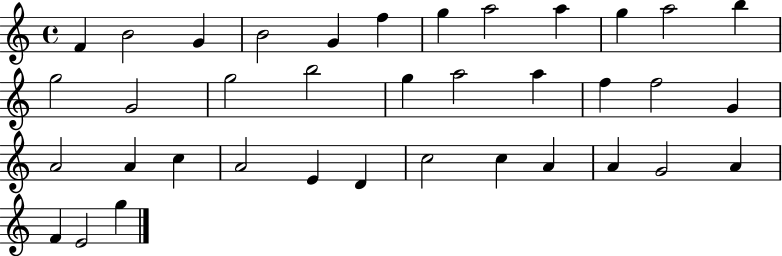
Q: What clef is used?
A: treble